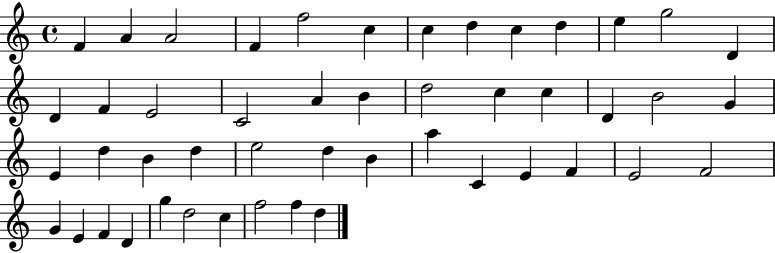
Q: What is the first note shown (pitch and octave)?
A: F4